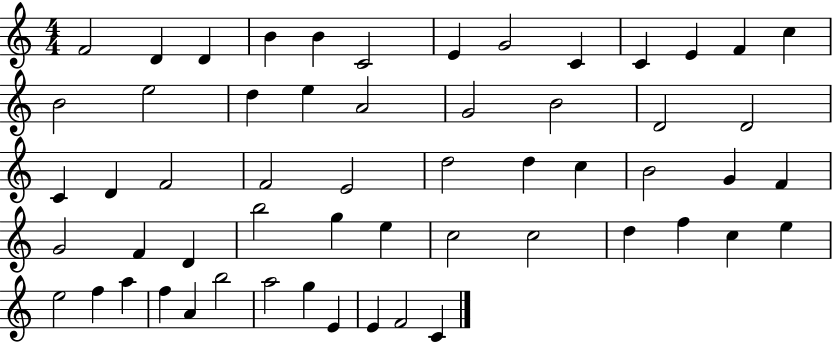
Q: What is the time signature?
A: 4/4